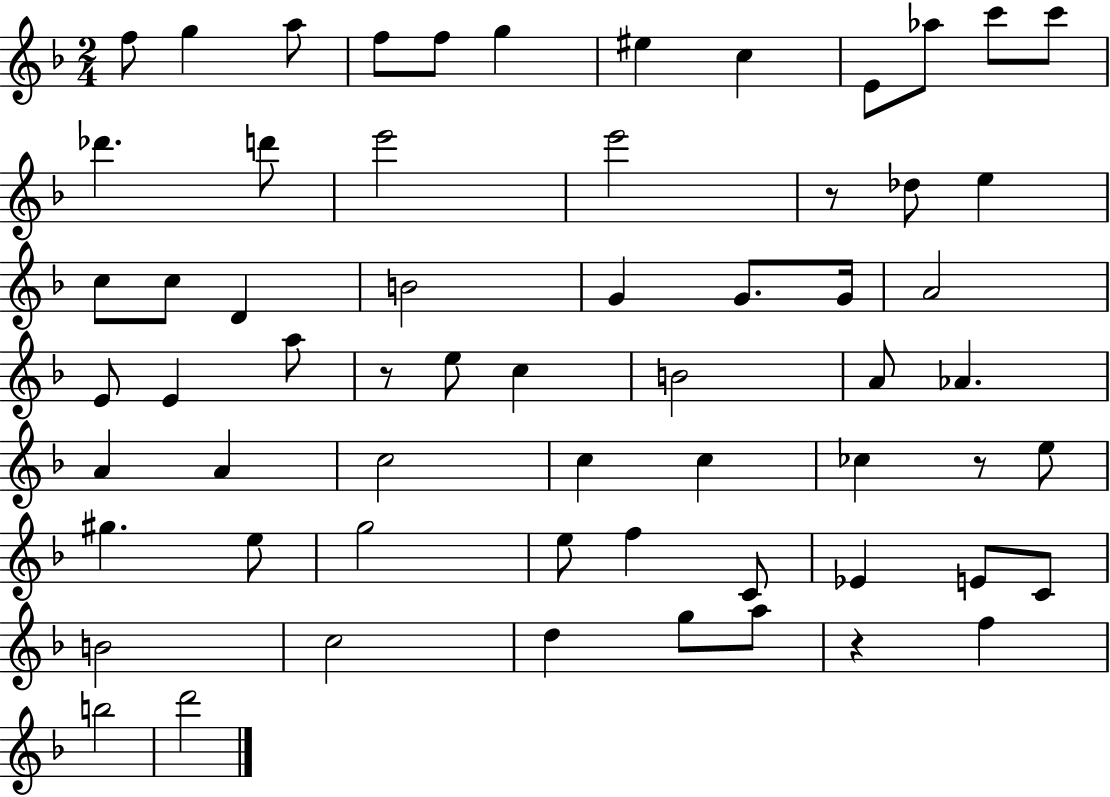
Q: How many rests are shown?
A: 4